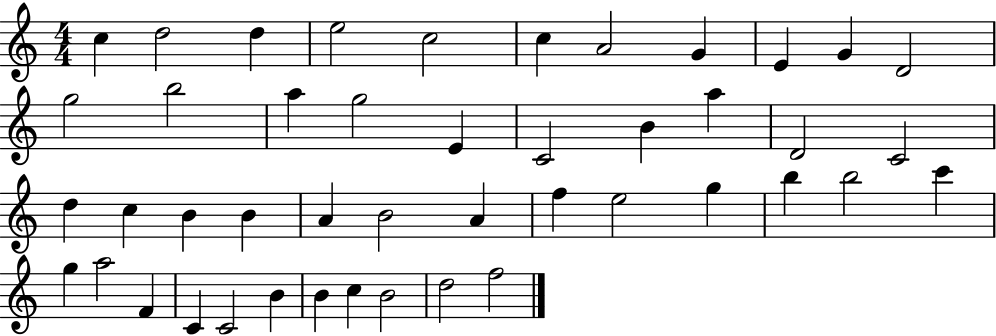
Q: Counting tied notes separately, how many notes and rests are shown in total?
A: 45